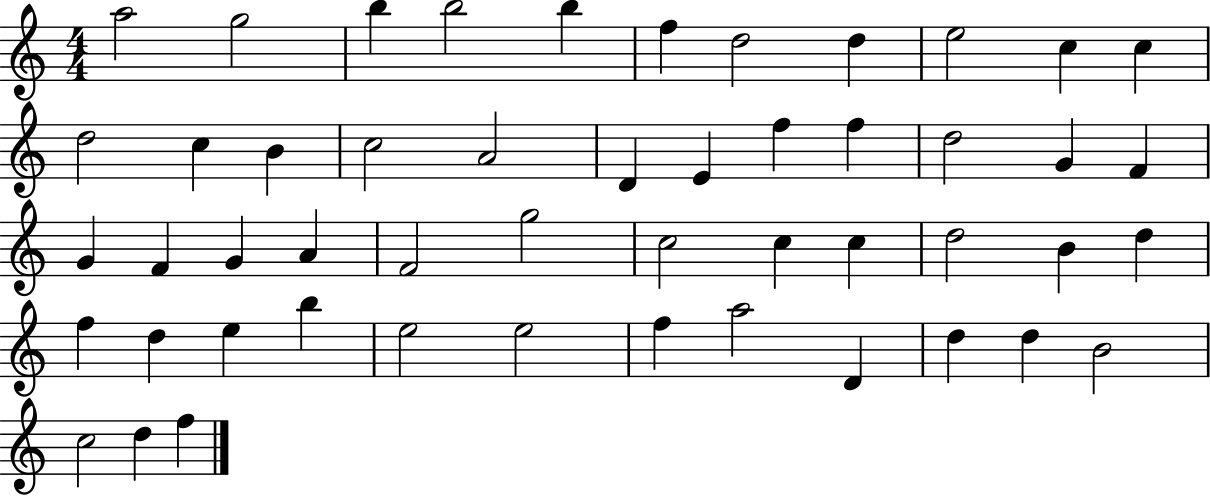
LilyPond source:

{
  \clef treble
  \numericTimeSignature
  \time 4/4
  \key c \major
  a''2 g''2 | b''4 b''2 b''4 | f''4 d''2 d''4 | e''2 c''4 c''4 | \break d''2 c''4 b'4 | c''2 a'2 | d'4 e'4 f''4 f''4 | d''2 g'4 f'4 | \break g'4 f'4 g'4 a'4 | f'2 g''2 | c''2 c''4 c''4 | d''2 b'4 d''4 | \break f''4 d''4 e''4 b''4 | e''2 e''2 | f''4 a''2 d'4 | d''4 d''4 b'2 | \break c''2 d''4 f''4 | \bar "|."
}